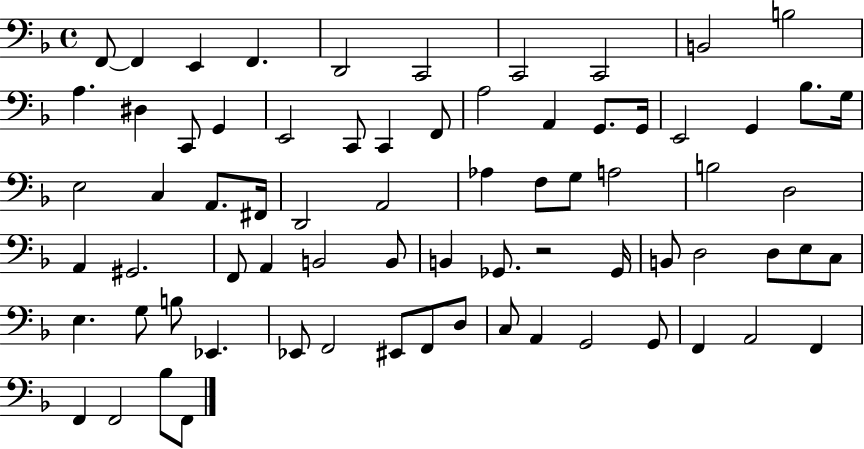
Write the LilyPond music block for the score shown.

{
  \clef bass
  \time 4/4
  \defaultTimeSignature
  \key f \major
  f,8~ f,4 e,4 f,4. | d,2 c,2 | c,2 c,2 | b,2 b2 | \break a4. dis4 c,8 g,4 | e,2 c,8 c,4 f,8 | a2 a,4 g,8. g,16 | e,2 g,4 bes8. g16 | \break e2 c4 a,8. fis,16 | d,2 a,2 | aes4 f8 g8 a2 | b2 d2 | \break a,4 gis,2. | f,8 a,4 b,2 b,8 | b,4 ges,8. r2 ges,16 | b,8 d2 d8 e8 c8 | \break e4. g8 b8 ees,4. | ees,8 f,2 eis,8 f,8 d8 | c8 a,4 g,2 g,8 | f,4 a,2 f,4 | \break f,4 f,2 bes8 f,8 | \bar "|."
}